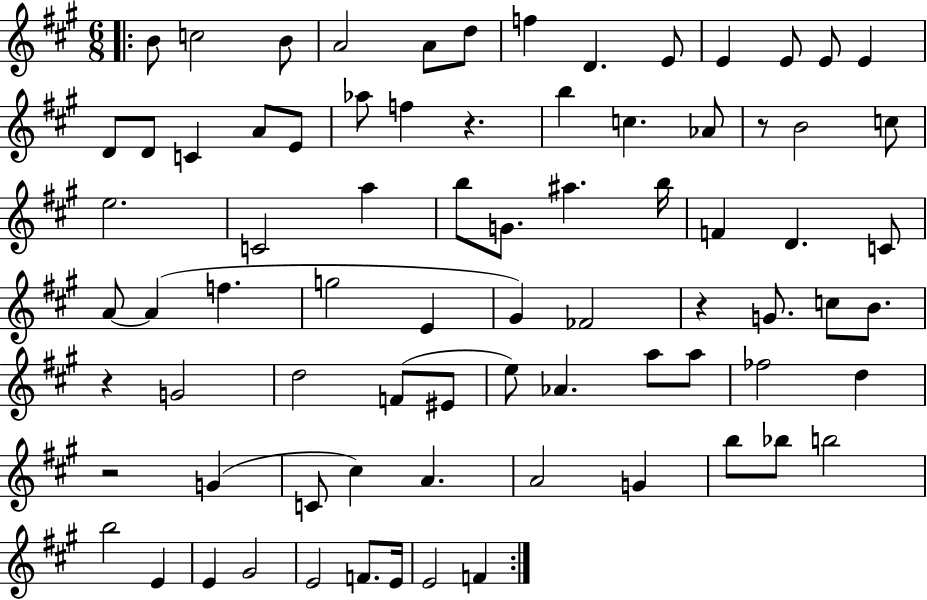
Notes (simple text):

B4/e C5/h B4/e A4/h A4/e D5/e F5/q D4/q. E4/e E4/q E4/e E4/e E4/q D4/e D4/e C4/q A4/e E4/e Ab5/e F5/q R/q. B5/q C5/q. Ab4/e R/e B4/h C5/e E5/h. C4/h A5/q B5/e G4/e. A#5/q. B5/s F4/q D4/q. C4/e A4/e A4/q F5/q. G5/h E4/q G#4/q Fb4/h R/q G4/e. C5/e B4/e. R/q G4/h D5/h F4/e E#4/e E5/e Ab4/q. A5/e A5/e Fb5/h D5/q R/h G4/q C4/e C#5/q A4/q. A4/h G4/q B5/e Bb5/e B5/h B5/h E4/q E4/q G#4/h E4/h F4/e. E4/s E4/h F4/q